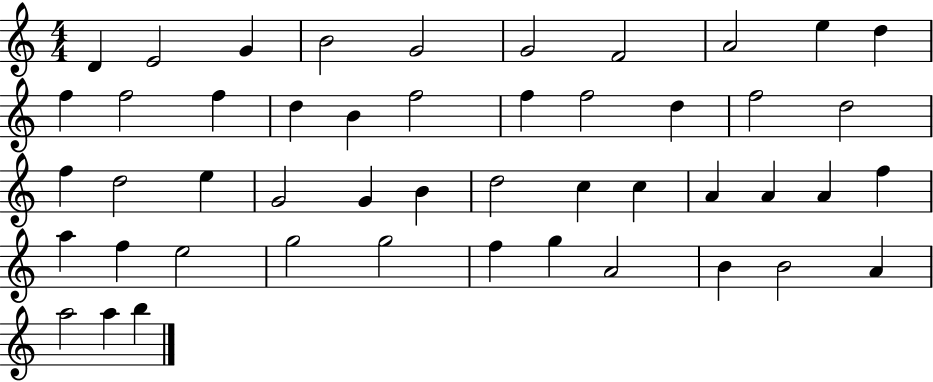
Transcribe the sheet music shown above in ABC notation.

X:1
T:
M:4/4
L:1/8
K:C
D2 E4 G2 | B4 G4 | G4 F4 | A4 e2 d2 |
f2 f4 f2 | d2 B2 f4 | f2 f4 d2 | f4 d4 |
f2 d4 e2 | G4 G2 B2 | d4 c2 c2 | A2 A2 A2 f2 |
a2 f2 e4 | g4 g4 | f2 g2 A4 | B2 B4 A2 |
a4 a2 b2 |]